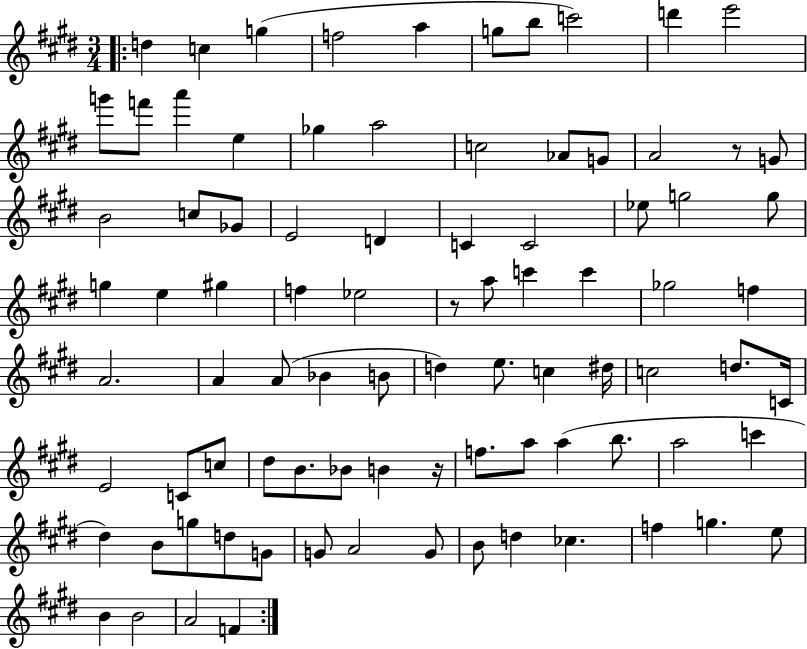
{
  \clef treble
  \numericTimeSignature
  \time 3/4
  \key e \major
  \repeat volta 2 { \bar ".|:" d''4 c''4 g''4( | f''2 a''4 | g''8 b''8 c'''2) | d'''4 e'''2 | \break g'''8 f'''8 a'''4 e''4 | ges''4 a''2 | c''2 aes'8 g'8 | a'2 r8 g'8 | \break b'2 c''8 ges'8 | e'2 d'4 | c'4 c'2 | ees''8 g''2 g''8 | \break g''4 e''4 gis''4 | f''4 ees''2 | r8 a''8 c'''4 c'''4 | ges''2 f''4 | \break a'2. | a'4 a'8( bes'4 b'8 | d''4) e''8. c''4 dis''16 | c''2 d''8. c'16 | \break e'2 c'8 c''8 | dis''8 b'8. bes'8 b'4 r16 | f''8. a''8 a''4( b''8. | a''2 c'''4 | \break dis''4) b'8 g''8 d''8 g'8 | g'8 a'2 g'8 | b'8 d''4 ces''4. | f''4 g''4. e''8 | \break b'4 b'2 | a'2 f'4 | }
}